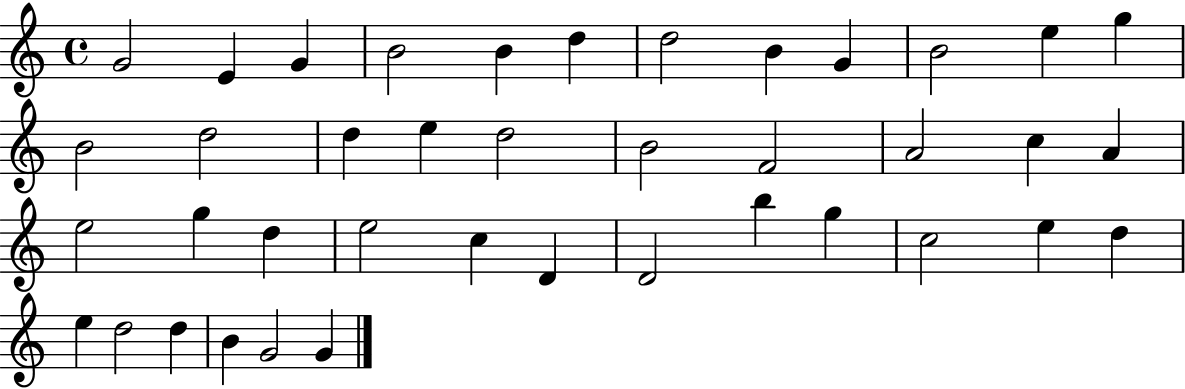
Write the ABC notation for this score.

X:1
T:
M:C
L:1/8
K:C
G4 E2 G2 | B4 B2 d2 | d4 B2 G2 | B4 e2 g2 |
B4 d4 | d2 e2 d4 | B4 F4 | A4 c2 A2 |
e4 g2 d2 | e4 c2 D2 | D4 b2 g2 | c4 e2 d2 |
e2 d4 d2 | B2 G4 G2 |]